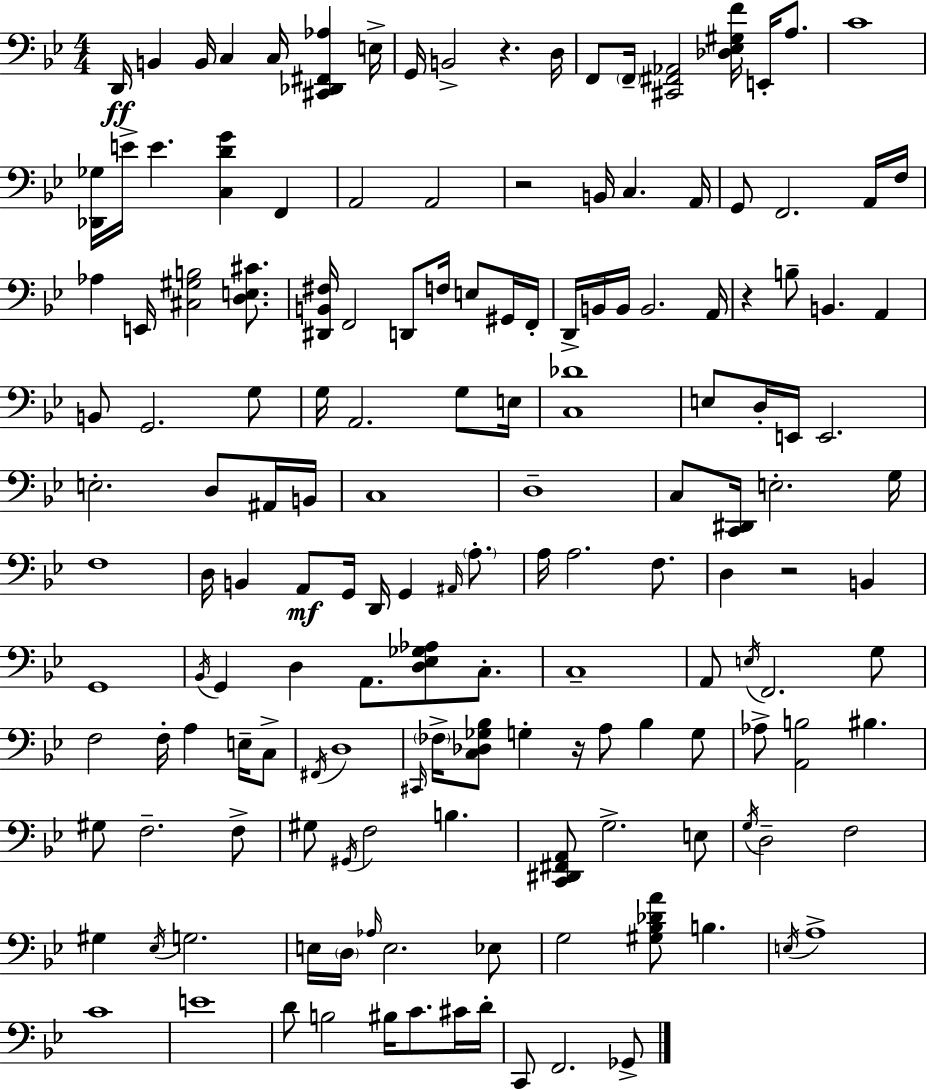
{
  \clef bass
  \numericTimeSignature
  \time 4/4
  \key bes \major
  d,16\ff b,4 b,16 c4 c16 <cis, des, fis, aes>4 e16-> | g,16 b,2-> r4. d16 | f,8 \parenthesize f,16-- <cis, fis, aes,>2 <des ees gis f'>16 e,16-. a8. | c'1 | \break <des, ges>16 e'16-> e'4. <c d' g'>4 f,4 | a,2 a,2 | r2 b,16 c4. a,16 | g,8 f,2. a,16 f16 | \break aes4 e,16 <cis gis b>2 <d e cis'>8. | <dis, b, fis>16 f,2 d,8 f16 e8 gis,16 f,16-. | d,16-> b,16 b,16 b,2. a,16 | r4 b8-- b,4. a,4 | \break b,8 g,2. g8 | g16 a,2. g8 e16 | <c des'>1 | e8 d16-. e,16 e,2. | \break e2.-. d8 ais,16 b,16 | c1 | d1-- | c8 <c, dis,>16 e2.-. g16 | \break f1 | d16 b,4 a,8\mf g,16 d,16 g,4 \grace { ais,16 } \parenthesize a8.-. | a16 a2. f8. | d4 r2 b,4 | \break g,1 | \acciaccatura { bes,16 } g,4 d4 a,8. <d ees ges aes>8 c8.-. | c1-- | a,8 \acciaccatura { e16 } f,2. g8 | \break f2 f16-. a4 e16-- c8-> | \acciaccatura { fis,16 } d1 | \grace { cis,16 } \parenthesize fes16-> <c des ges bes>8 g4-. r16 a8 bes4 g8 | aes8-> <a, b>2 bis4. | \break gis8 f2.-- f8-> | gis8 \acciaccatura { gis,16 } f2 b4. | <c, dis, fis, a,>8 g2.-> e8 | \acciaccatura { g16 } d2-- f2 | \break gis4 \acciaccatura { ees16 } g2. | e16 \parenthesize d16 \grace { aes16 } e2. ees8 | g2 <gis bes des' a'>8 b4. | \acciaccatura { e16 } a1-> | \break c'1 | e'1 | d'8 b2 bis16 c'8. cis'16 d'16-. | c,8 f,2. ges,8-> | \break \bar "|."
}